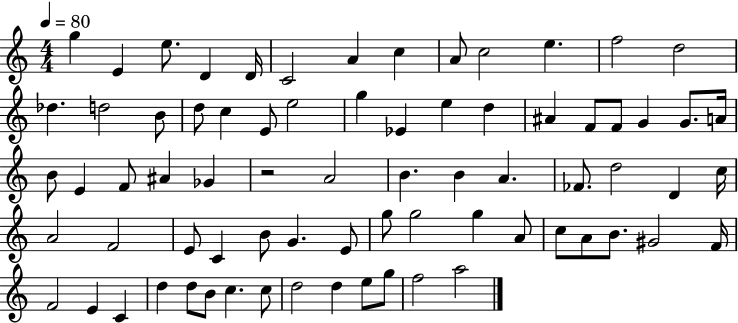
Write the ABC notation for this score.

X:1
T:
M:4/4
L:1/8
Q:1/4=80
K:C
g2 E2 e3/2 D2 D/2 | C4 A2 c2 | A c4 e3 | f4 d4 |
_d3 =d4 B | d c2 E e4 | g2 _E2 =e2 d2 | ^A2 F F G2 G3/2 =A/2 |
B E2 F ^A2 _G2 | z4 A4 | B3 B2 A3 | _F3/2 d4 D2 c/2 |
A4 F4 | E C2 B G3 E | g g4 g2 A | c A B3/2 ^G4 F/2 |
F4 E2 C2 | d2 d B c3 c | d4 d2 e g | f4 a4 |]